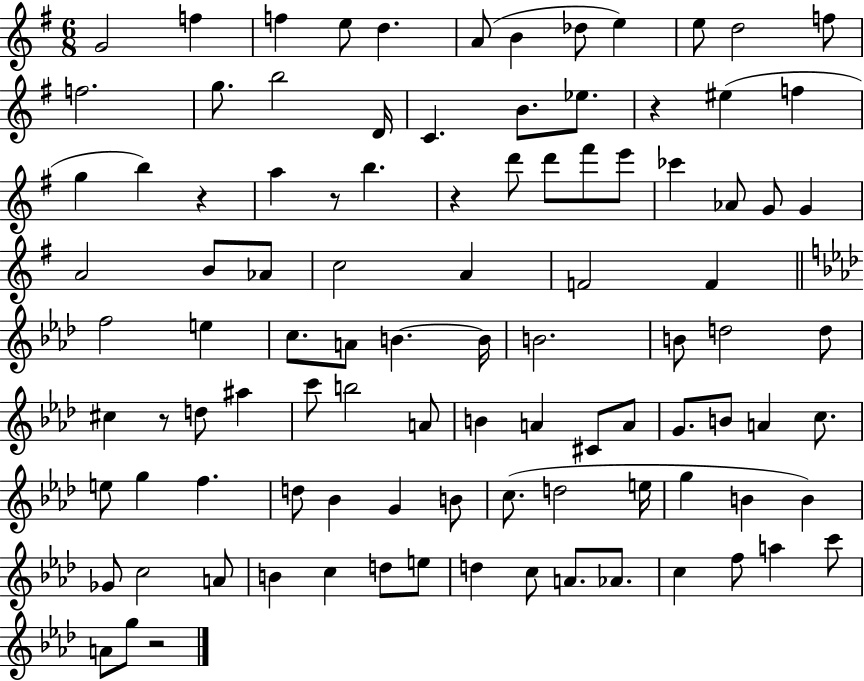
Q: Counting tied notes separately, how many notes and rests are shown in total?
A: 100